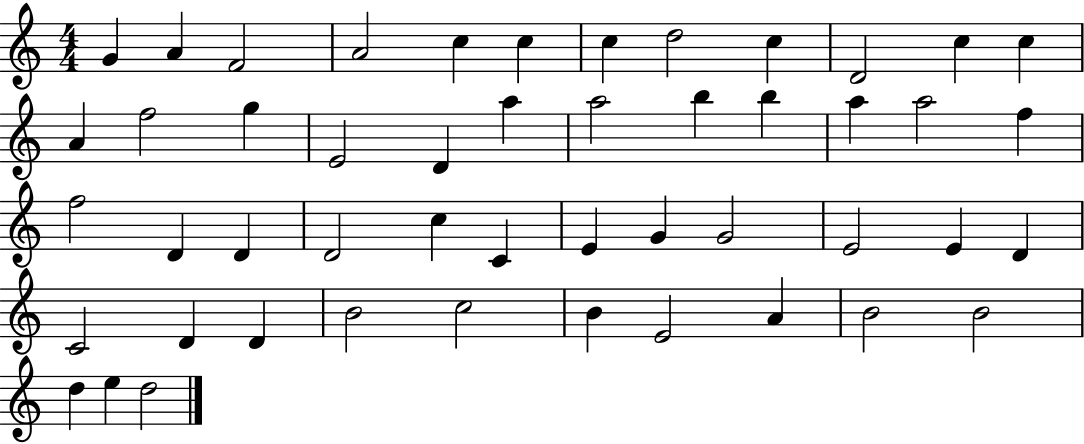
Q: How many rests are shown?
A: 0